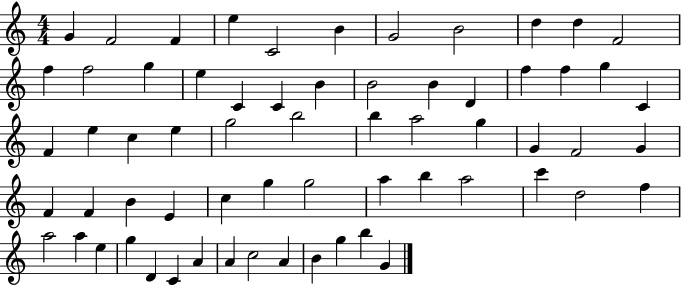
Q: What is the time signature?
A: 4/4